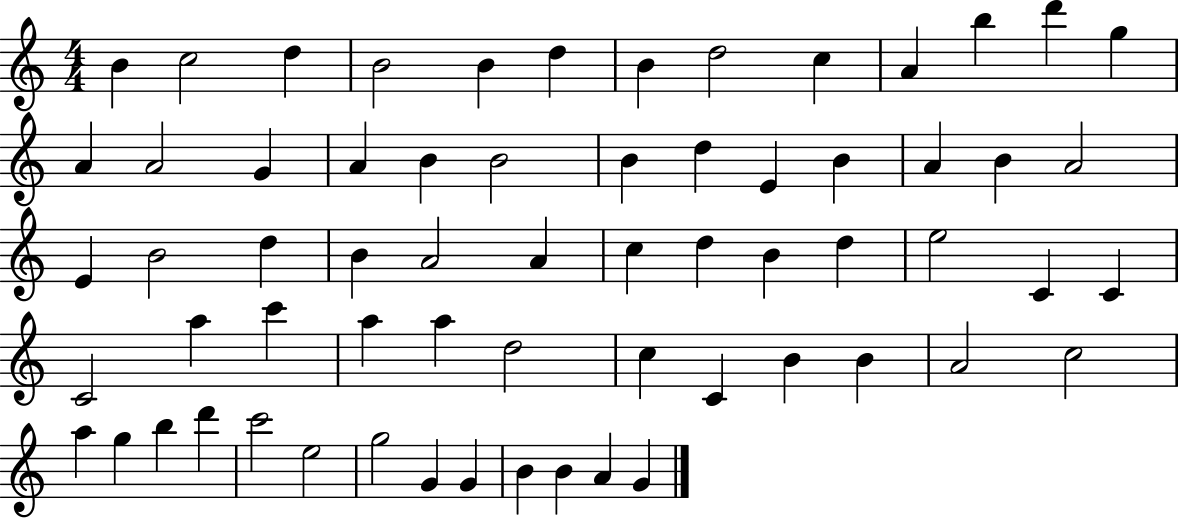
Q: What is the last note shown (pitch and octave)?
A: G4